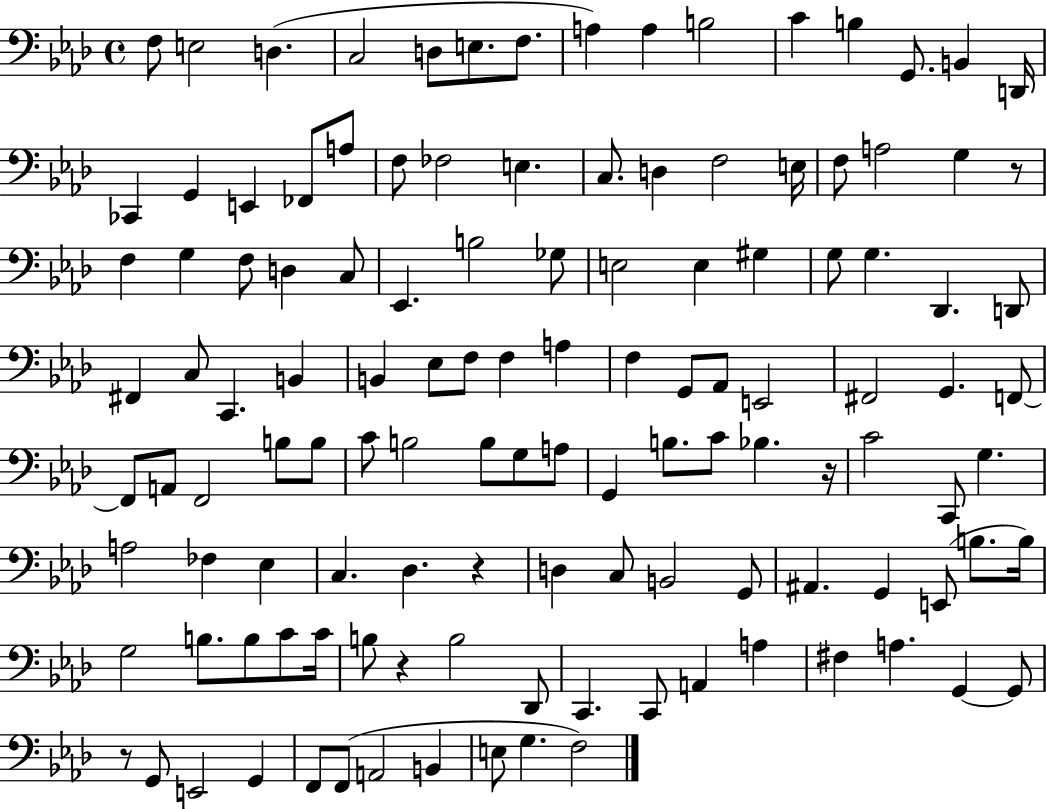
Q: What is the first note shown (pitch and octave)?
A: F3